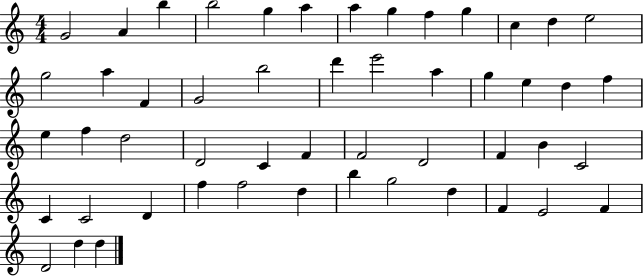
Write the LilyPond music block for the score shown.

{
  \clef treble
  \numericTimeSignature
  \time 4/4
  \key c \major
  g'2 a'4 b''4 | b''2 g''4 a''4 | a''4 g''4 f''4 g''4 | c''4 d''4 e''2 | \break g''2 a''4 f'4 | g'2 b''2 | d'''4 e'''2 a''4 | g''4 e''4 d''4 f''4 | \break e''4 f''4 d''2 | d'2 c'4 f'4 | f'2 d'2 | f'4 b'4 c'2 | \break c'4 c'2 d'4 | f''4 f''2 d''4 | b''4 g''2 d''4 | f'4 e'2 f'4 | \break d'2 d''4 d''4 | \bar "|."
}